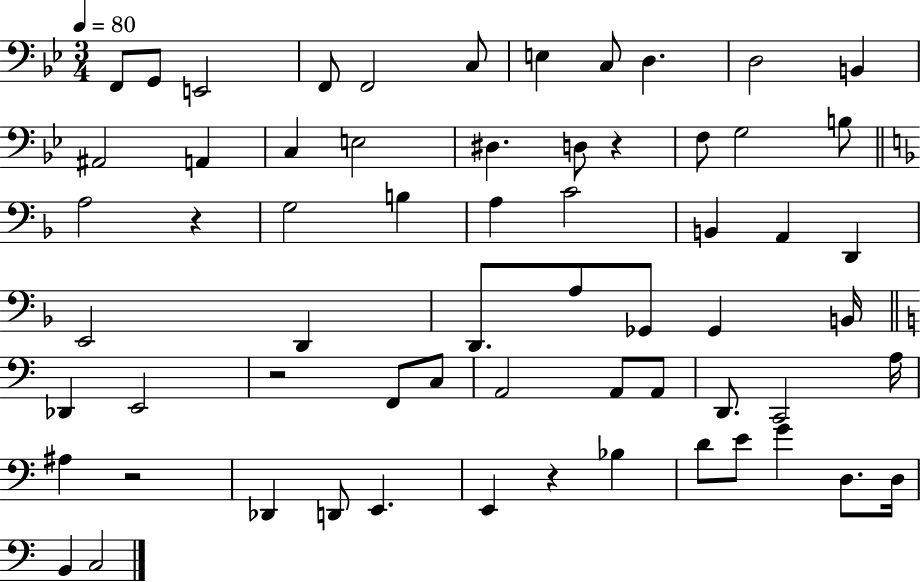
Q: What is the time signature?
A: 3/4